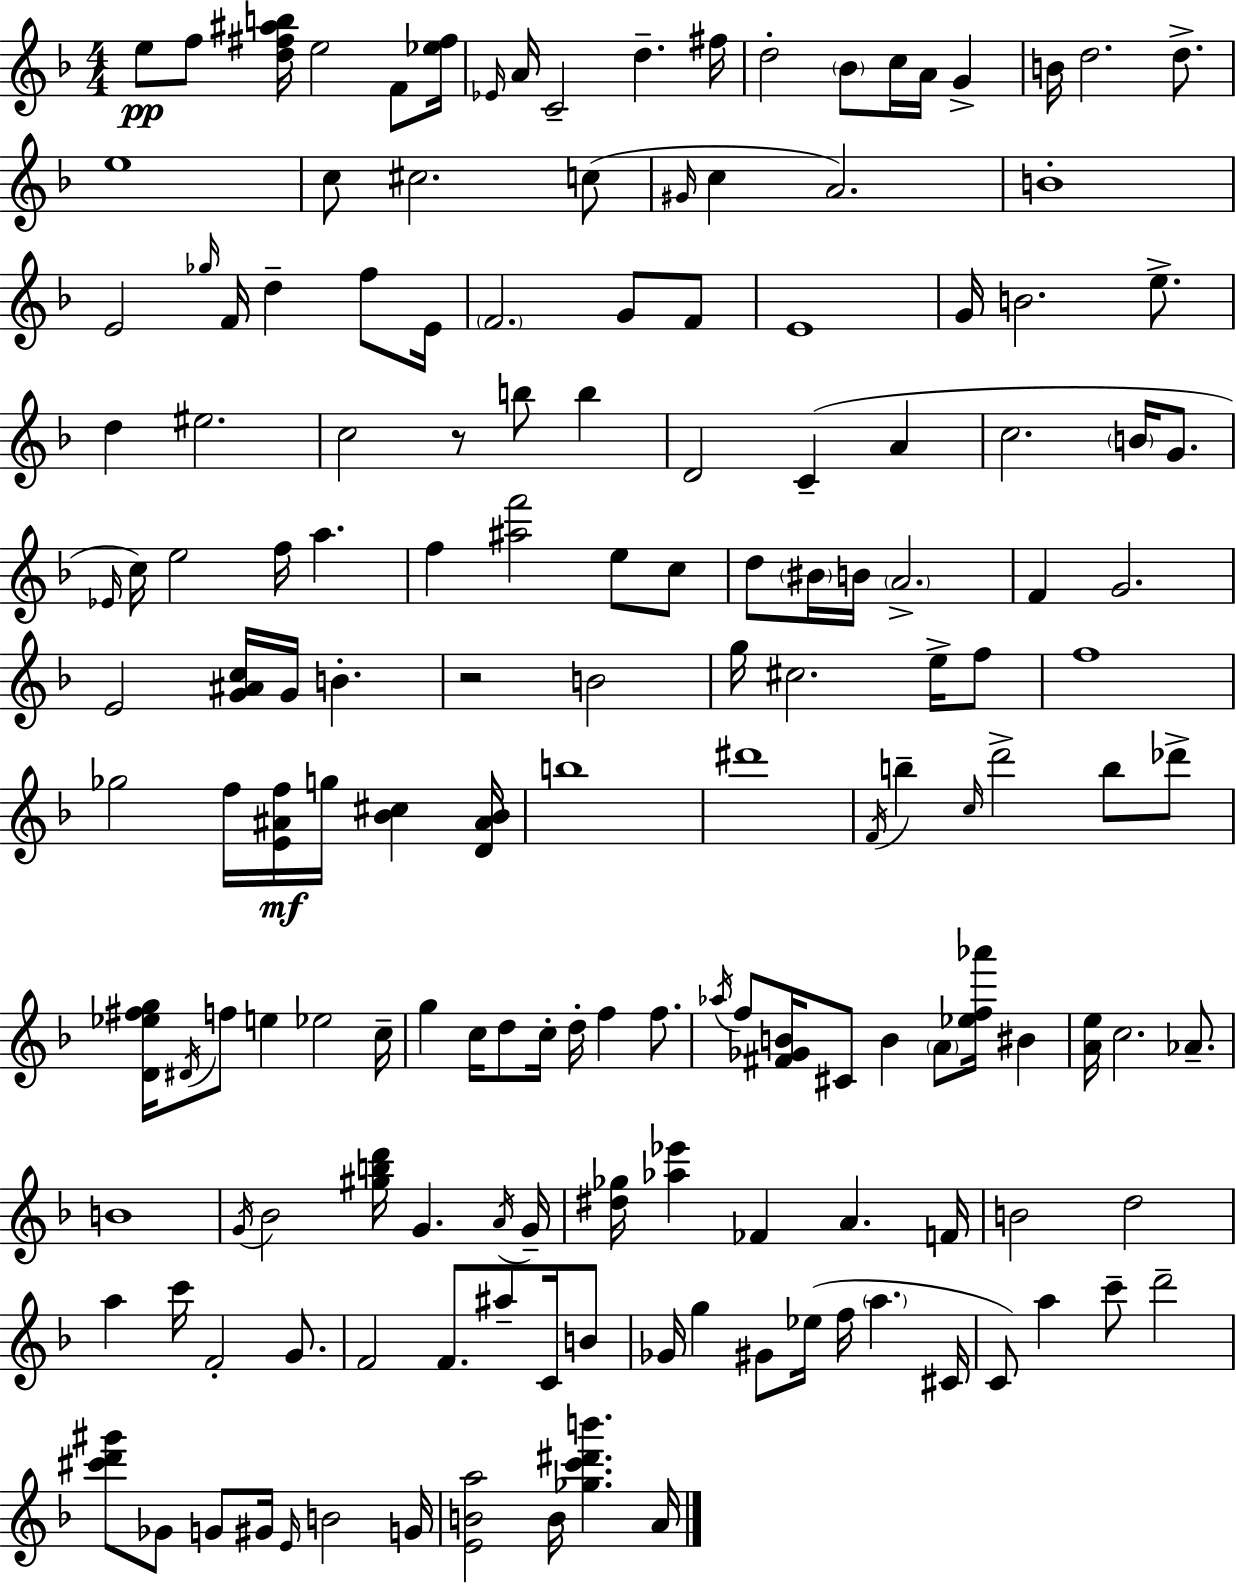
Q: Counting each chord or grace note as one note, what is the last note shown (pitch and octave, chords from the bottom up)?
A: A4